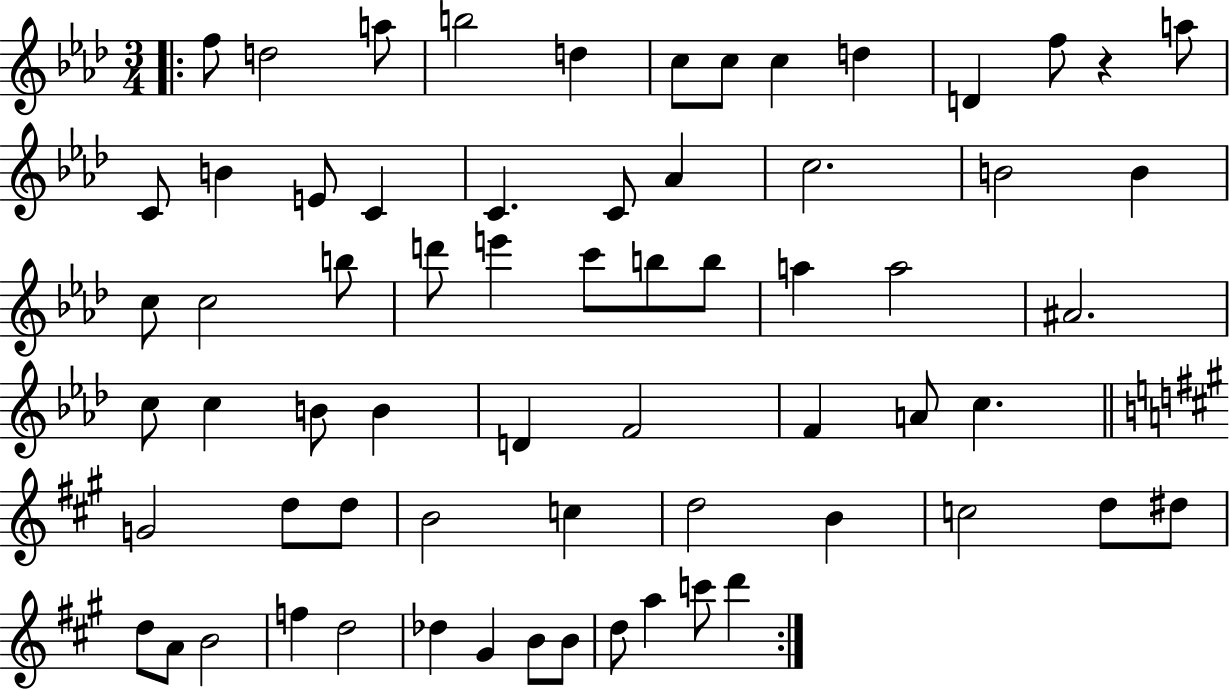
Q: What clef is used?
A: treble